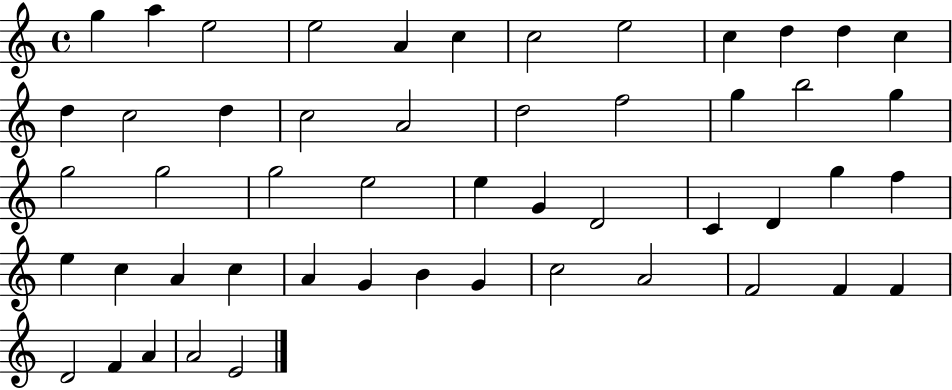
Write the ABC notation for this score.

X:1
T:
M:C
L:1/8
K:C
g2 a2 e4 | e4 A2 c2 | c4 e4 | c2 d2 d2 c2 |
d2 c4 d2 | c4 A4 | d4 f4 | g2 b4 g2 |
g4 g4 | g4 e4 | e2 G2 D4 | C2 D2 g2 f2 |
e2 c2 A2 c2 | A2 G2 B2 G2 | c4 A4 | F4 F2 F2 |
D4 F2 A2 | A4 E4 |]